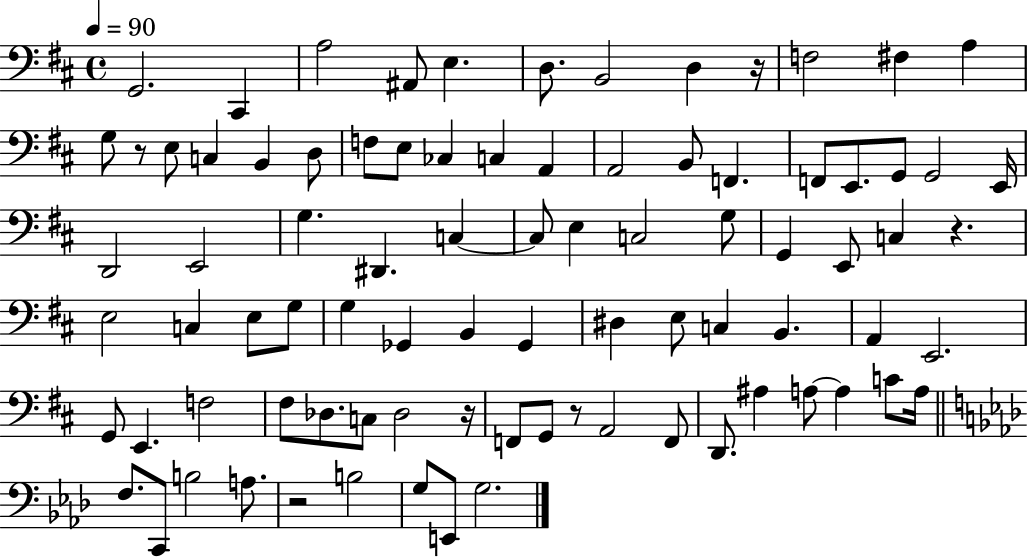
G2/h. C#2/q A3/h A#2/e E3/q. D3/e. B2/h D3/q R/s F3/h F#3/q A3/q G3/e R/e E3/e C3/q B2/q D3/e F3/e E3/e Cb3/q C3/q A2/q A2/h B2/e F2/q. F2/e E2/e. G2/e G2/h E2/s D2/h E2/h G3/q. D#2/q. C3/q C3/e E3/q C3/h G3/e G2/q E2/e C3/q R/q. E3/h C3/q E3/e G3/e G3/q Gb2/q B2/q Gb2/q D#3/q E3/e C3/q B2/q. A2/q E2/h. G2/e E2/q. F3/h F#3/e Db3/e. C3/e Db3/h R/s F2/e G2/e R/e A2/h F2/e D2/e. A#3/q A3/e A3/q C4/e A3/s F3/e. C2/e B3/h A3/e. R/h B3/h G3/e E2/e G3/h.